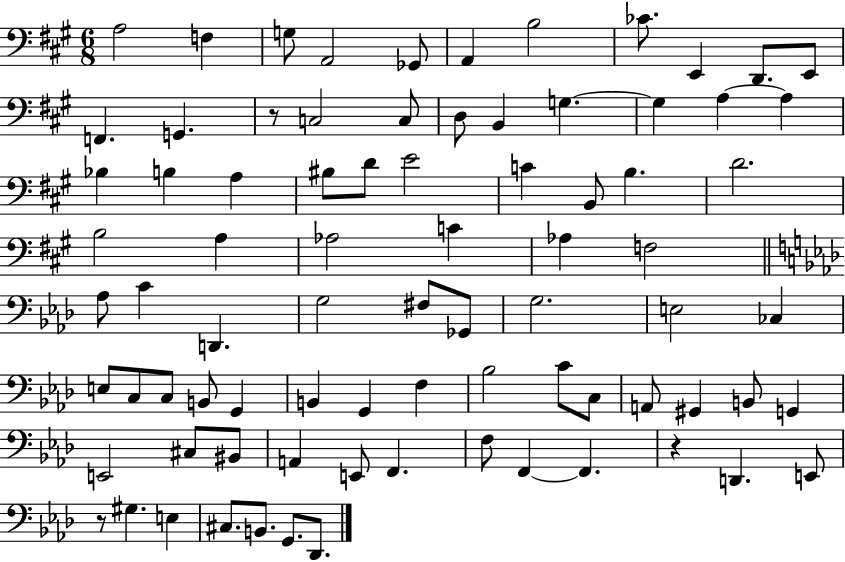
{
  \clef bass
  \numericTimeSignature
  \time 6/8
  \key a \major
  a2 f4 | g8 a,2 ges,8 | a,4 b2 | ces'8. e,4 d,8. e,8 | \break f,4. g,4. | r8 c2 c8 | d8 b,4 g4.~ | g4 a4~ a4 | \break bes4 b4 a4 | bis8 d'8 e'2 | c'4 b,8 b4. | d'2. | \break b2 a4 | aes2 c'4 | aes4 f2 | \bar "||" \break \key aes \major aes8 c'4 d,4. | g2 fis8 ges,8 | g2. | e2 ces4 | \break e8 c8 c8 b,8 g,4 | b,4 g,4 f4 | bes2 c'8 c8 | a,8 gis,4 b,8 g,4 | \break e,2 cis8 bis,8 | a,4 e,8 f,4. | f8 f,4~ f,4. | r4 d,4. e,8 | \break r8 gis4. e4 | cis8. b,8. g,8. des,8. | \bar "|."
}